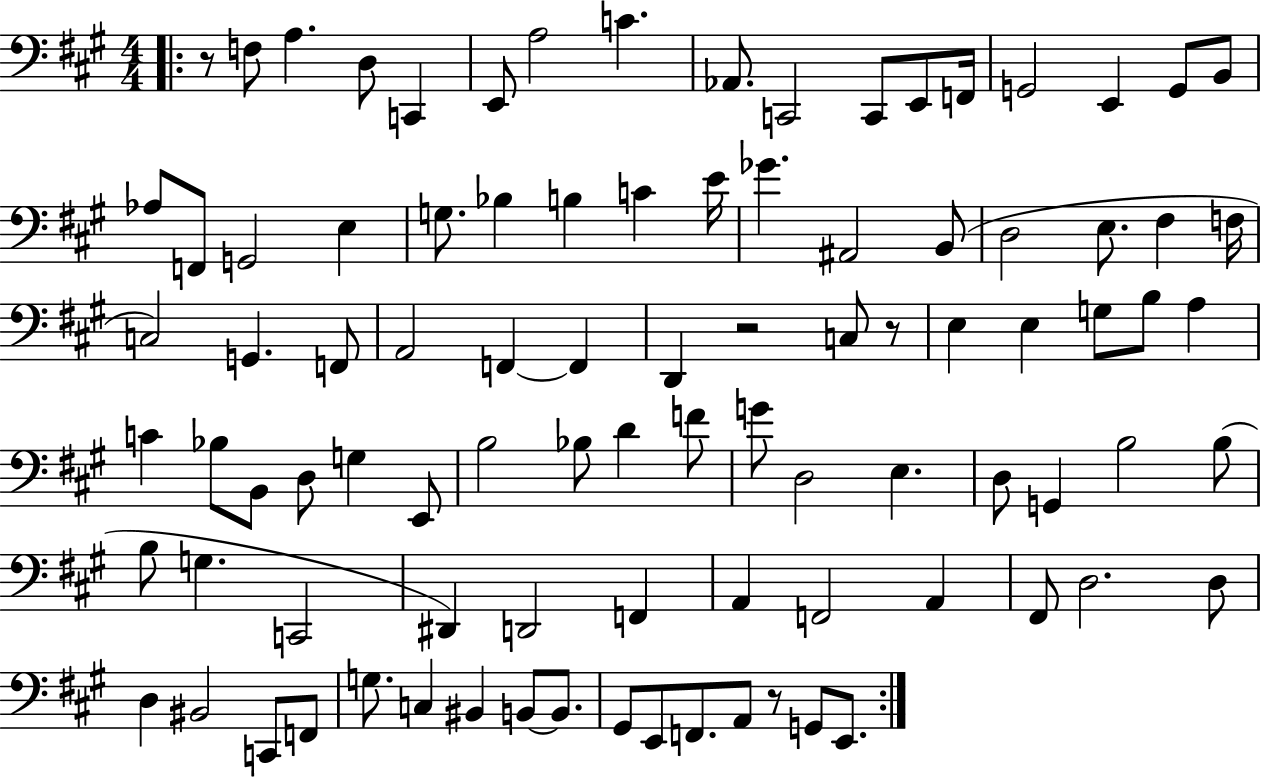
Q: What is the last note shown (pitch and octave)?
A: E2